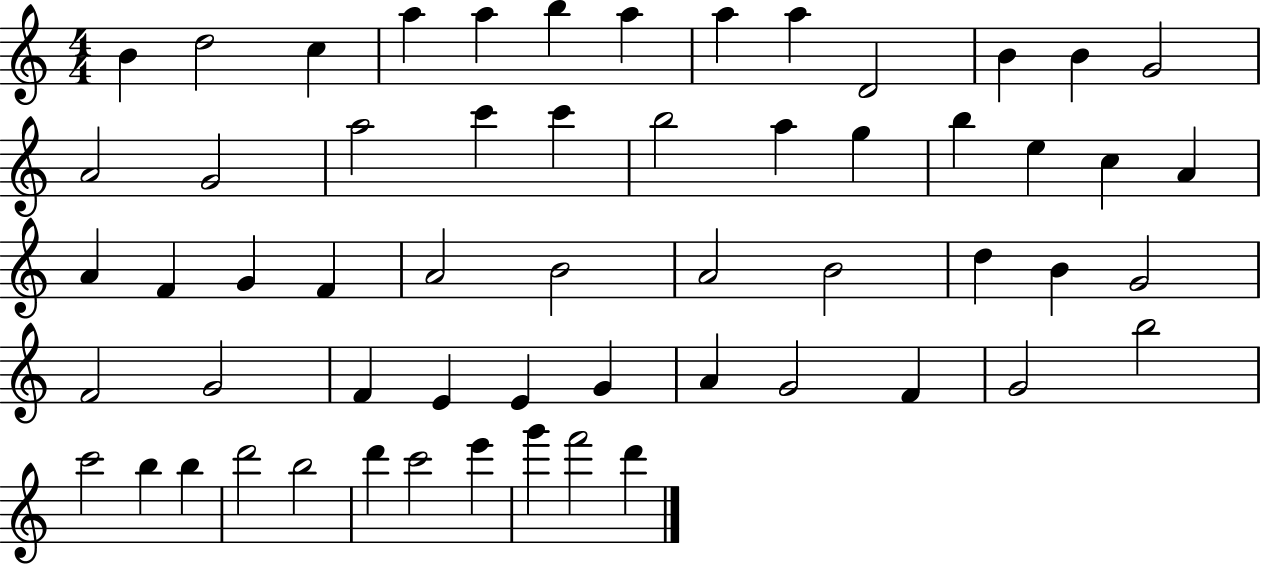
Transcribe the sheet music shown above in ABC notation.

X:1
T:
M:4/4
L:1/8
K:C
B2 d4 c2 | a2 a2 b2 a2 | a2 a2 D4 | B2 B2 G4 |
A4 G4 | a4 c'2 c'2 | b4 a2 g2 | b2 e2 c2 A2 |
A2 F2 G2 F2 | A4 B4 | A4 B4 | d2 B2 G4 |
F4 G4 | F2 E2 E2 G2 | A2 G4 F2 | G4 b4 |
c'4 b2 b2 | d'4 b4 | d'2 c'4 e'2 | g'2 f'4 d'2 |]